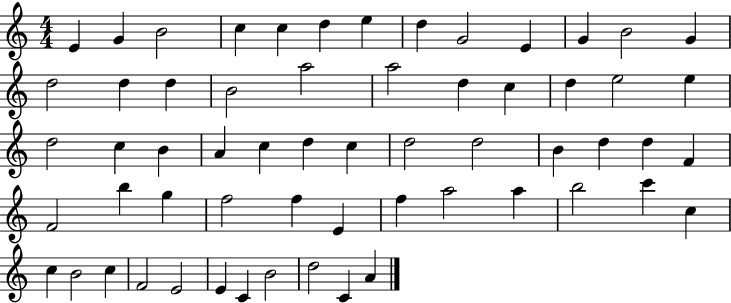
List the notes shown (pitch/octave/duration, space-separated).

E4/q G4/q B4/h C5/q C5/q D5/q E5/q D5/q G4/h E4/q G4/q B4/h G4/q D5/h D5/q D5/q B4/h A5/h A5/h D5/q C5/q D5/q E5/h E5/q D5/h C5/q B4/q A4/q C5/q D5/q C5/q D5/h D5/h B4/q D5/q D5/q F4/q F4/h B5/q G5/q F5/h F5/q E4/q F5/q A5/h A5/q B5/h C6/q C5/q C5/q B4/h C5/q F4/h E4/h E4/q C4/q B4/h D5/h C4/q A4/q